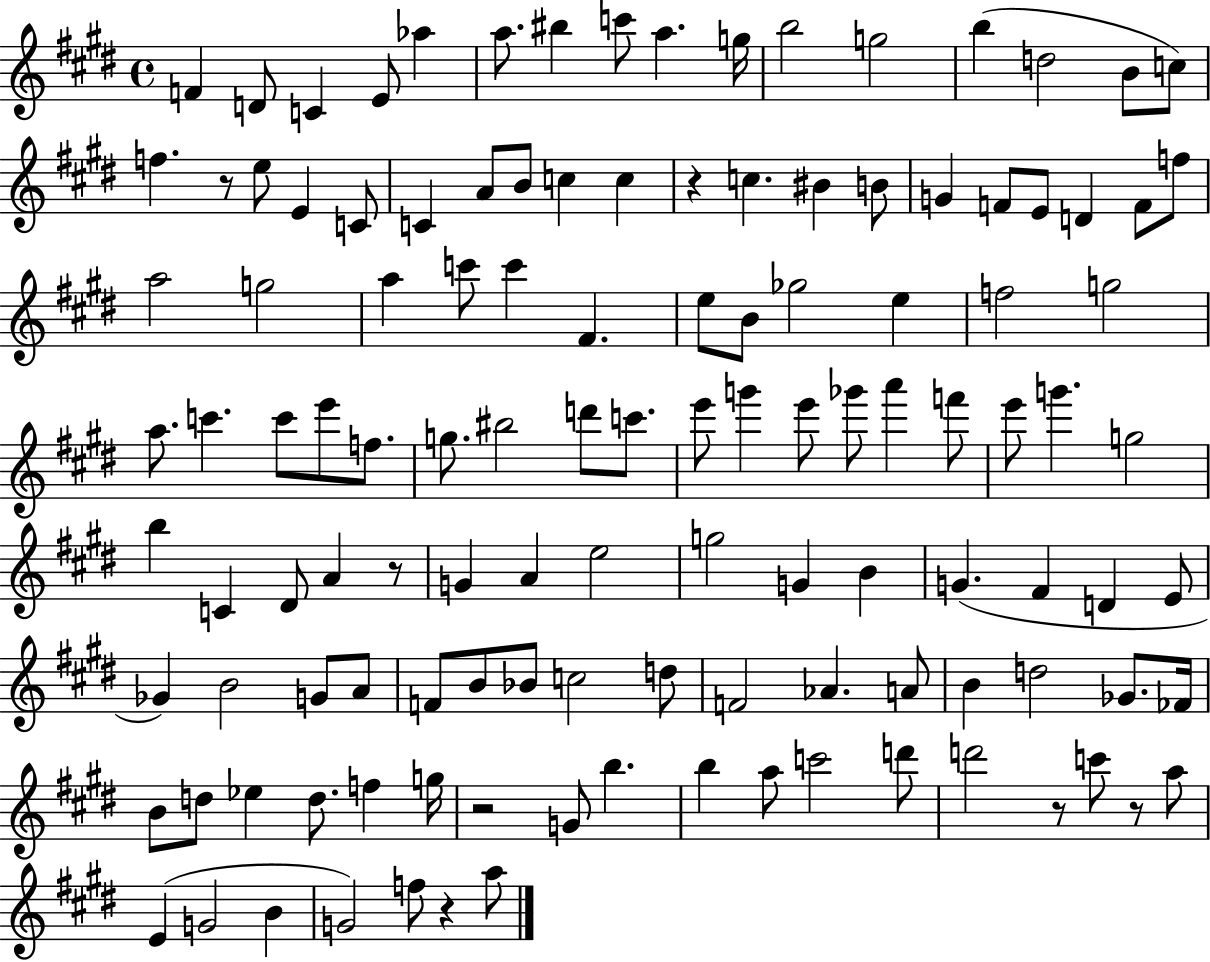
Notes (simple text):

F4/q D4/e C4/q E4/e Ab5/q A5/e. B#5/q C6/e A5/q. G5/s B5/h G5/h B5/q D5/h B4/e C5/e F5/q. R/e E5/e E4/q C4/e C4/q A4/e B4/e C5/q C5/q R/q C5/q. B#4/q B4/e G4/q F4/e E4/e D4/q F4/e F5/e A5/h G5/h A5/q C6/e C6/q F#4/q. E5/e B4/e Gb5/h E5/q F5/h G5/h A5/e. C6/q. C6/e E6/e F5/e. G5/e. B#5/h D6/e C6/e. E6/e G6/q E6/e Gb6/e A6/q F6/e E6/e G6/q. G5/h B5/q C4/q D#4/e A4/q R/e G4/q A4/q E5/h G5/h G4/q B4/q G4/q. F#4/q D4/q E4/e Gb4/q B4/h G4/e A4/e F4/e B4/e Bb4/e C5/h D5/e F4/h Ab4/q. A4/e B4/q D5/h Gb4/e. Fb4/s B4/e D5/e Eb5/q D5/e. F5/q G5/s R/h G4/e B5/q. B5/q A5/e C6/h D6/e D6/h R/e C6/e R/e A5/e E4/q G4/h B4/q G4/h F5/e R/q A5/e